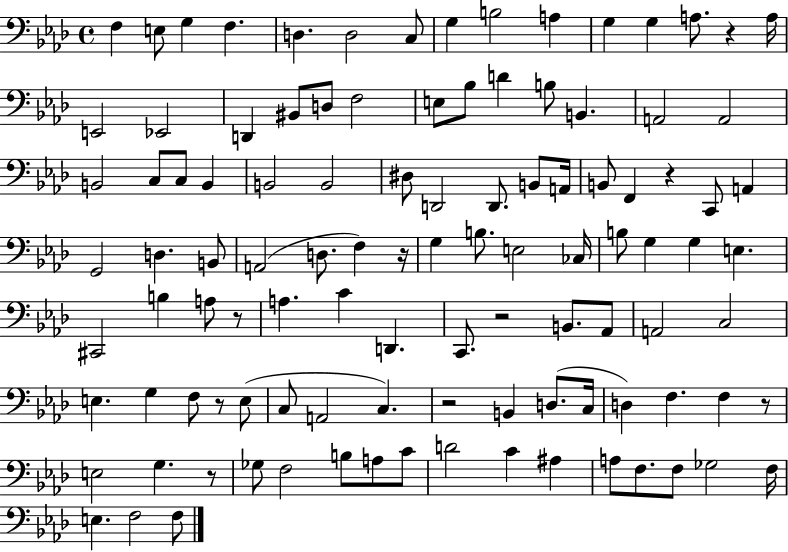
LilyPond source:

{
  \clef bass
  \time 4/4
  \defaultTimeSignature
  \key aes \major
  f4 e8 g4 f4. | d4. d2 c8 | g4 b2 a4 | g4 g4 a8. r4 a16 | \break e,2 ees,2 | d,4 bis,8 d8 f2 | e8 bes8 d'4 b8 b,4. | a,2 a,2 | \break b,2 c8 c8 b,4 | b,2 b,2 | dis8 d,2 d,8. b,8 a,16 | b,8 f,4 r4 c,8 a,4 | \break g,2 d4. b,8 | a,2( d8. f4) r16 | g4 b8. e2 ces16 | b8 g4 g4 e4. | \break cis,2 b4 a8 r8 | a4. c'4 d,4. | c,8. r2 b,8. aes,8 | a,2 c2 | \break e4. g4 f8 r8 e8( | c8 a,2 c4.) | r2 b,4 d8.( c16 | d4) f4. f4 r8 | \break e2 g4. r8 | ges8 f2 b8 a8 c'8 | d'2 c'4 ais4 | a8 f8. f8 ges2 f16 | \break e4. f2 f8 | \bar "|."
}